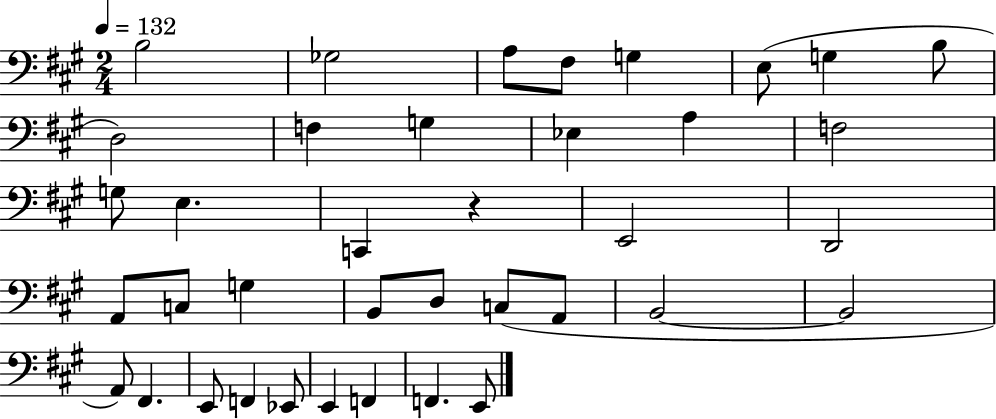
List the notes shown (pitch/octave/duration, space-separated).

B3/h Gb3/h A3/e F#3/e G3/q E3/e G3/q B3/e D3/h F3/q G3/q Eb3/q A3/q F3/h G3/e E3/q. C2/q R/q E2/h D2/h A2/e C3/e G3/q B2/e D3/e C3/e A2/e B2/h B2/h A2/e F#2/q. E2/e F2/q Eb2/e E2/q F2/q F2/q. E2/e